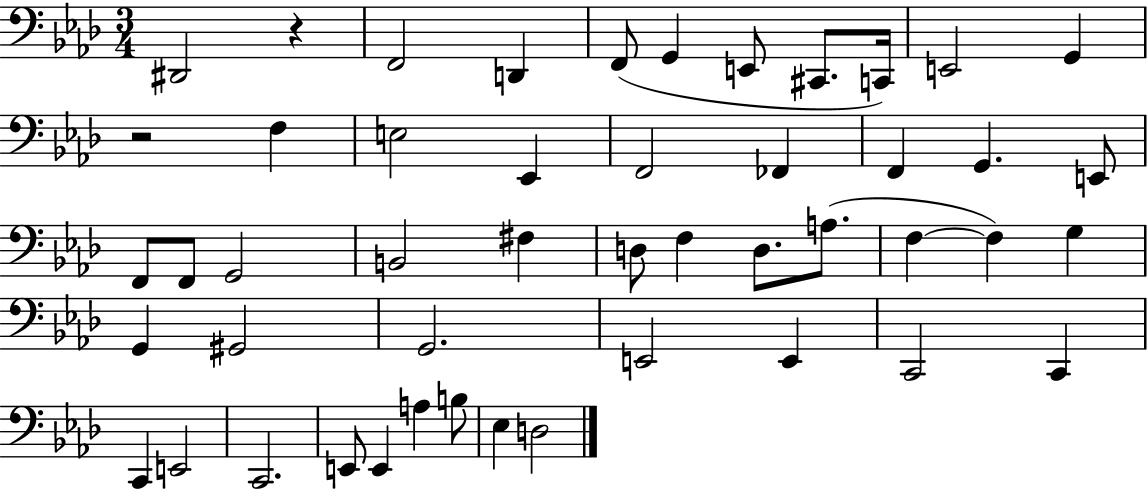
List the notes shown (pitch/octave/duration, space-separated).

D#2/h R/q F2/h D2/q F2/e G2/q E2/e C#2/e. C2/s E2/h G2/q R/h F3/q E3/h Eb2/q F2/h Fb2/q F2/q G2/q. E2/e F2/e F2/e G2/h B2/h F#3/q D3/e F3/q D3/e. A3/e. F3/q F3/q G3/q G2/q G#2/h G2/h. E2/h E2/q C2/h C2/q C2/q E2/h C2/h. E2/e E2/q A3/q B3/e Eb3/q D3/h